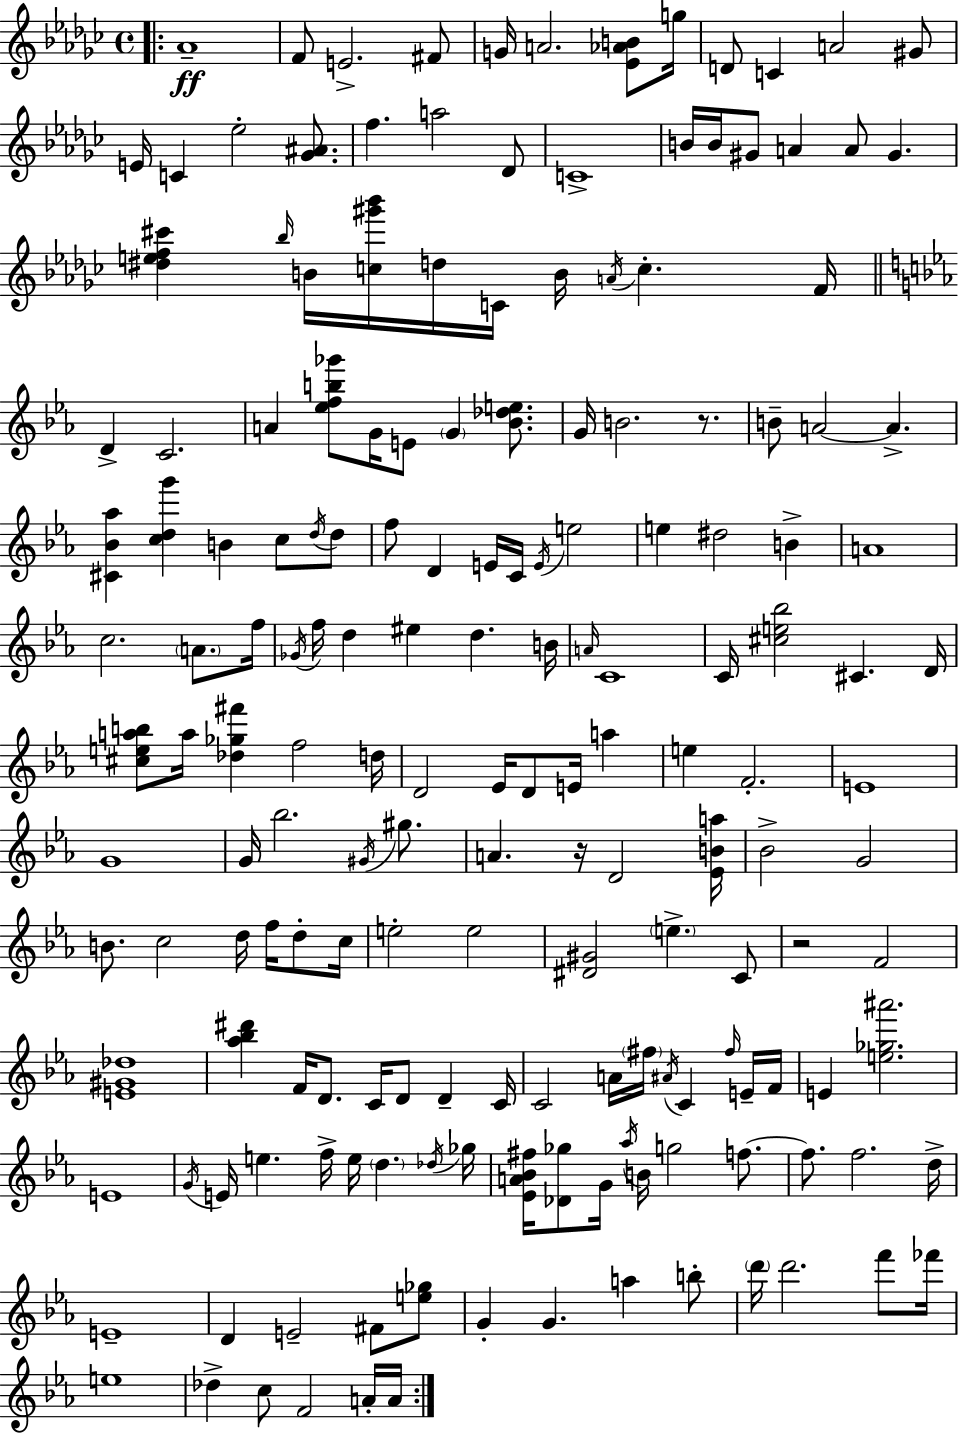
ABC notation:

X:1
T:
M:C
L:1/8
K:Ebm
|: !ff!!tenuto!A8 | F !accent!=E6 ^F | =G/2 =A6 [E_A=B] =g/2 | =D =C2 =A4 ^G |
=E/2 =C2 ._e4 [G^A]3/2 | f3 =a4 D | !accent!=C8 | =B/2 =B/2 ^G =A2 =A ^G3 |
[^d=ef^c']2 {b/2} =B/2 [=c^g'_b']/2 =d/2 =C/2 =B/2 {/=A/2} .=c3 F/2 ||
K:Cm
!accent!D2 C6 | =A2 [ef=b_g'] =G/2 =E =G2 [_B_d=e]3/2 | G/2 =B6 z3/2 | !tenuto!=B =A4- !accent!=A3 |
[^CBa]2 [=cdg']2 =B2 =c {/d/2} d | f D2 =E/2 C/2 {/=E/2} =e4 | =e2 ^d4 !accent!=B2 | =A8 |
c6 =A3/2 f/2 | {/_G/2} f/2 d2 ^e2 d3 =B/2 | {=A/2} C8 | C/2 [^c=eb]4 ^C3 D/2 |
[^c=e=a=b] =a/2 [_d_g^f']2 =f4 =d/2 | D4 E/2 D =E/2 =a2 | =e2 .F6 | =E8 |
G8 | G/2 b6 {/^G/2} ^g3/2 | =A3 z/2 D4 [E=B=a]/2 | !accent!B4 G4 |
=B3/2 c4 d/2 f/2 .d c/2 | .=e4 =e4 | [^D^G]4 !accent!=e3 C | z4 F4 |
[=E^G_d]8 | [ab^d']2 F/2 =D3/2 C/2 =D !tenuto!=D2 C/2 | C4 =A/2 ^f/2 {/^A/2} C2 {^f/2} !tenuto!=E/2 =F/2 | =E2 [=e_g^a']6 |
=E8 | {/G/2} =E/2 =e3 !accent!f/2 =e/2 d3 {/_d/2} _g/2 | [E=AB^f]/2 [_D_g] =G/2 {/_a/2} =B/2 =g4 =f3/2- | f3/2 f6 !accent!d/2 |
!tenuto!=E8 | D2 !tenuto!=E4 ^F [=e_g] | .G2 G3 =a2 .=b | d'/2 d'6 f' _f'/2 |
=e8 | !accent!_d2 c F4 .=A/2 =A/2 :|